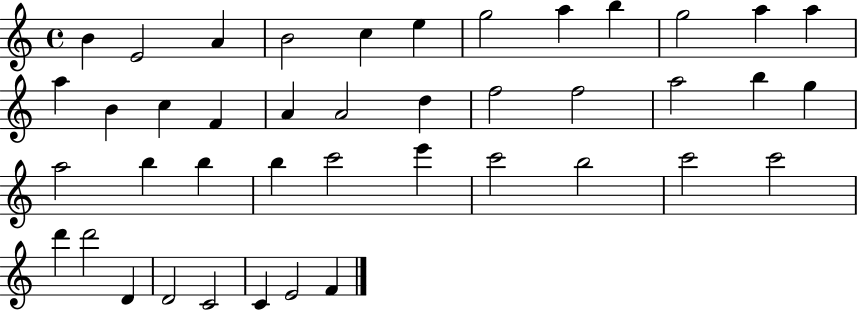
{
  \clef treble
  \time 4/4
  \defaultTimeSignature
  \key c \major
  b'4 e'2 a'4 | b'2 c''4 e''4 | g''2 a''4 b''4 | g''2 a''4 a''4 | \break a''4 b'4 c''4 f'4 | a'4 a'2 d''4 | f''2 f''2 | a''2 b''4 g''4 | \break a''2 b''4 b''4 | b''4 c'''2 e'''4 | c'''2 b''2 | c'''2 c'''2 | \break d'''4 d'''2 d'4 | d'2 c'2 | c'4 e'2 f'4 | \bar "|."
}